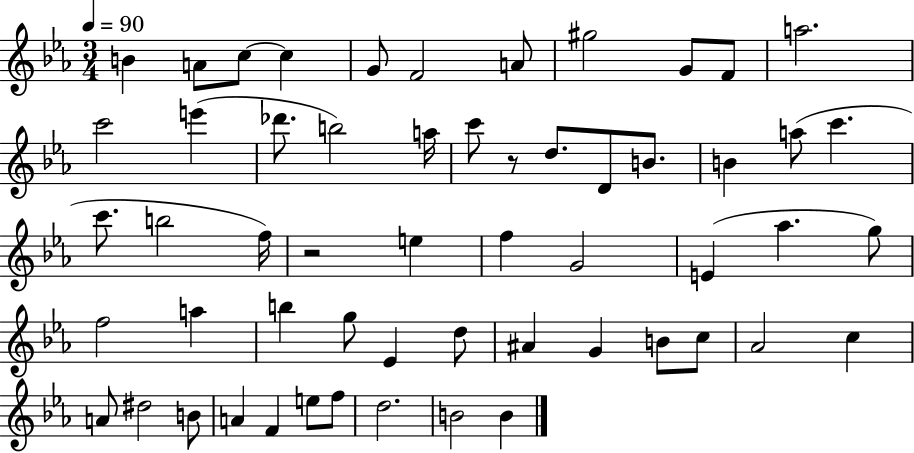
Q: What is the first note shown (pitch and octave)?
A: B4